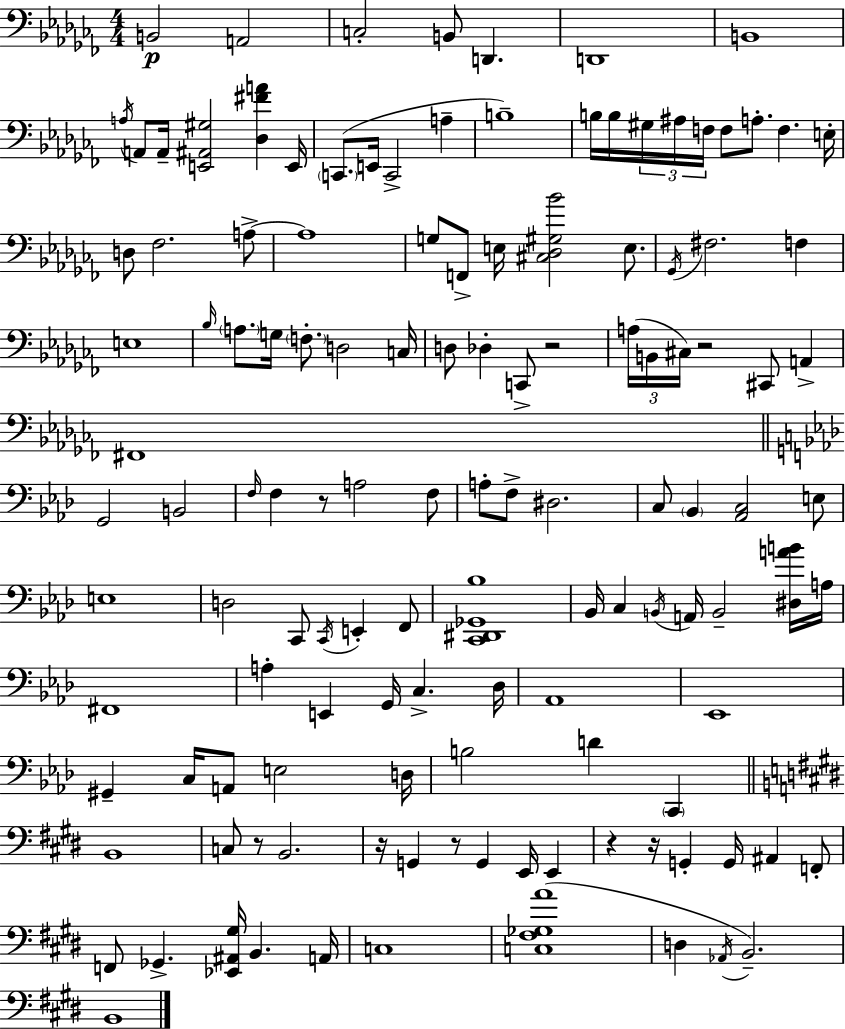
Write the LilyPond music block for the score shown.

{
  \clef bass
  \numericTimeSignature
  \time 4/4
  \key aes \minor
  b,2\p a,2 | c2-. b,8 d,4. | d,1 | b,1 | \break \acciaccatura { a16 } a,8 a,16-- <e, ais, gis>2 <des fis' a'>4 e,16 | \parenthesize c,8.( e,16 c,2-> a4-- | b1--) | b16 b16 \tuplet 3/2 { gis16 ais16 f16 } f8 a8.-. f4. e16-. | \break d8 fes2. a8->~ | a1 | g8 f,8-> e16 <cis des gis bes'>2 e8. | \acciaccatura { ges,16 } fis2. f4 | \break e1 | \grace { bes16 } \parenthesize a8. g16 \parenthesize f8.-. d2 c16 | d8 des4-. c,8-> r2 | \tuplet 3/2 { a16( b,16 cis16) } r2 cis,8 a,4-> | \break fis,1 | \bar "||" \break \key f \minor g,2 b,2 | \grace { f16 } f4 r8 a2 f8 | a8-. f8-> dis2. | c8 \parenthesize bes,4 <aes, c>2 e8 | \break e1 | d2 c,8 \acciaccatura { c,16 } e,4-. f,8 | <c, dis, ges, bes>1 | bes,16 c4 \acciaccatura { b,16 } a,16 b,2-- <dis a' b'>16 a16 | \break fis,1 | a4-. e,4 g,16 c4.-> des16 | aes,1 | ees,1 | \break gis,4-- c16 a,8 e2 d16 | b2 d'4 \parenthesize c,4 | \bar "||" \break \key e \major b,1 | c8 r8 b,2. | r16 g,4 r8 g,4 e,16 e,4 | r4 r16 g,4-. g,16 ais,4 f,8-. | \break f,8 ges,4.-> <ees, ais, gis>16 b,4. a,16 | c1 | <c fis ges a'>1( | d4 \acciaccatura { aes,16 } b,2.--) | \break b,1 | \bar "|."
}